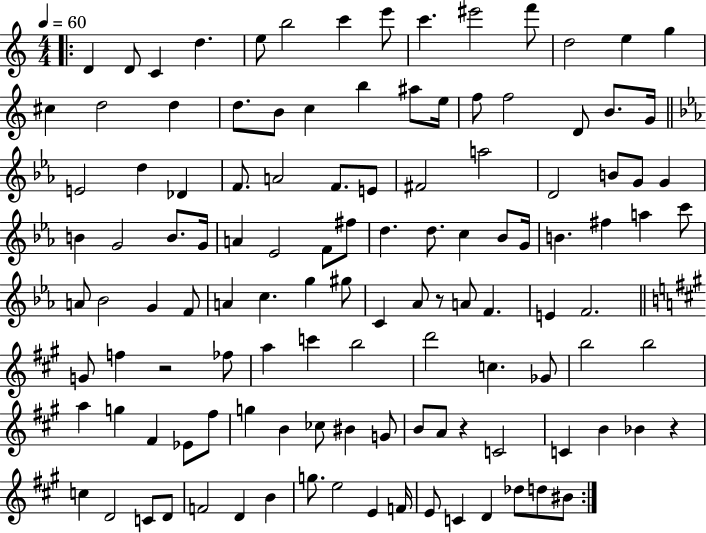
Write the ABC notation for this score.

X:1
T:
M:4/4
L:1/8
Q:1/4=60
K:C
|: D2 D C2 d3 | e b4 c'2 e' | c'3 ^e'4 f' | d4 e2 g2 |
^c2 d4 d2 | d3/2 B c2 b2 ^a e/2 | f f4 D B3/2 G/2 ||
K:Eb
=E4 d2 _D2 | F3/2 =A4 F3/2 =E | ^F4 =a4 | D4 =B G G2 |
=B2 G4 =B3/2 G/2 | =A2 E4 F ^f | d3 d3/2 c2 B G/2 | =B3 ^f2 =a2 c' |
=A B4 G2 F | =A2 c3 g2 ^g | C2 A z =A F3 | =E2 F6 ||
K:A
=G =f2 z4 _f | a2 =c'2 b4 | d'4 =c3 _G | b4 b4 |
a2 =g2 F2 _E f | =g2 B2 _c ^B2 =G | B A z2 =C4 | =C2 B2 _B2 z2 |
=c2 D4 =C D | =F4 D2 B2 | =g3/2 e4 E2 =F/2 | E =C2 D2 _d =d ^B :|